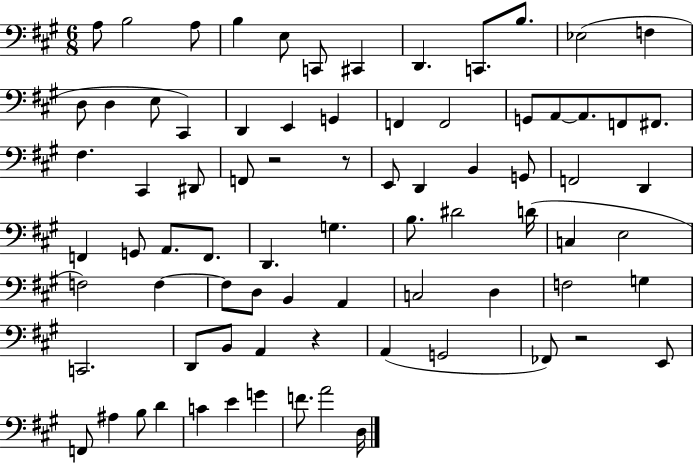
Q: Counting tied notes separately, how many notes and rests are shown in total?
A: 79